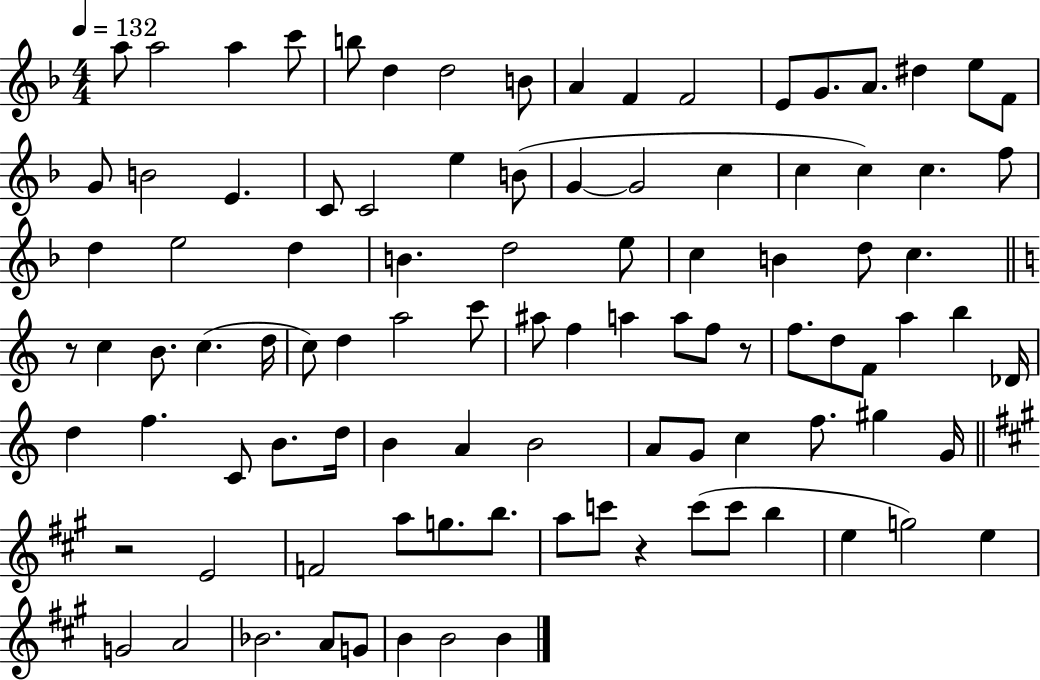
X:1
T:
M:4/4
L:1/8
Q:1/4=132
K:F
a a4 a2 c' | =b d2 d4 =B | A2 F2 F4 | E G3/2 A3/2 ^d2 e F |
G =B4 E3 | C C4 e2 (=B | G2- G4 c2 | c2 c2) c3 f |
d2 e4 d2 | =B3 d4 e | c2 =B2 d c3 ||
K:Am
z c2 B3/2 (c3 d/2 | c) d2 a4 c' | ^a f2 =a2 =a f z | f3/2 d F a2 b2 _D/2 |
d2 f3 C B3/2 d/2 | B2 A2 B4 | A G c2 f3/2 ^g2 =G/2 ||
K:A
z4 E4 | =F4 a =g3/2 b3/2 | a =c' z2 (=c' =c' b2 | e2 =g4) e2 |
=G4 A4 | _B6 A =G | B2 B4 B2 |]